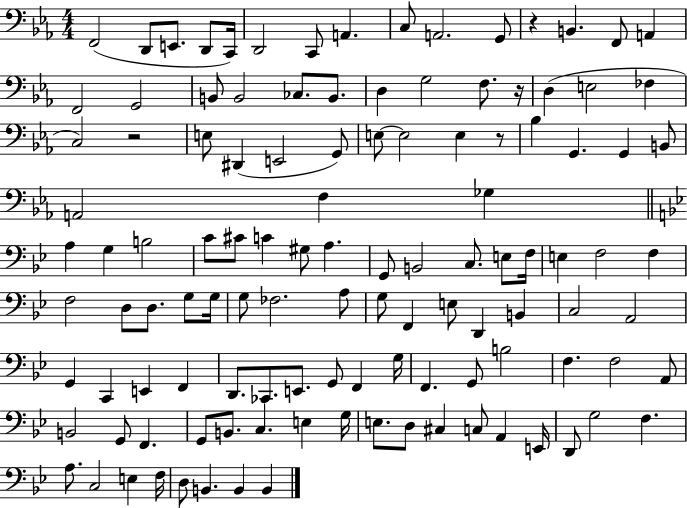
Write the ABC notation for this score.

X:1
T:
M:4/4
L:1/8
K:Eb clef=bass
(F,,4 D,, =E,,3/2 D,, C,,/2) | D,,4 C,, =A,,3 | C, =A,,6 G,, | z2 =B,,3 F,, =A,,2 |
F,,4 G,,4 | =B,, =B,,4 _C,3/2 =B,,3/2 | D,2 G,4 F,3/2 z/2 | (D,2 =E,4 _F,2 |
C,4) z4 | =E, (^D,,2 =E,,4 G,,) | =E,- =E,4 =E,2 z | B,2 G,,3 G,,2 =B,, |
=A,,4 F,2 _G,2 ||
K:Bb clef=bass
A,2 G,2 =B,4 | C ^C =C2 ^G, A,3 | G,, =B,,4 C,3/2 =E, F,/2 | =E,2 F,4 F,2 |
F,4 D, D,3/2 G, G,/2 | G, _F,6 A, | G, F,,2 =E, D,,2 =B,,2 | C,4 A,,4 |
G,,2 C,,2 =E,,2 F,,2 | D,,3/2 _C,,3/2 =E,,3/2 G,, F,,2 G,/2 | F,,3 G,, =B,4 | F,3 F,4 A,, |
=B,,4 G,, F,,3 | G,, =B,,3/2 C,3 =E,2 G,/2 | =E,3/2 D, ^C,2 =C, A,,2 =E,,/2 | D,, G,4 F,3 |
A,3/2 C,4 =E,2 F,/2 | D, =B,,3 =B,,2 =B,,2 |]